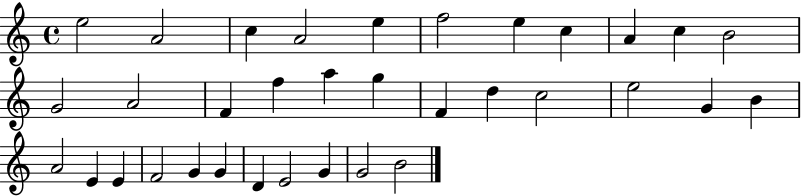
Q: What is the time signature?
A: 4/4